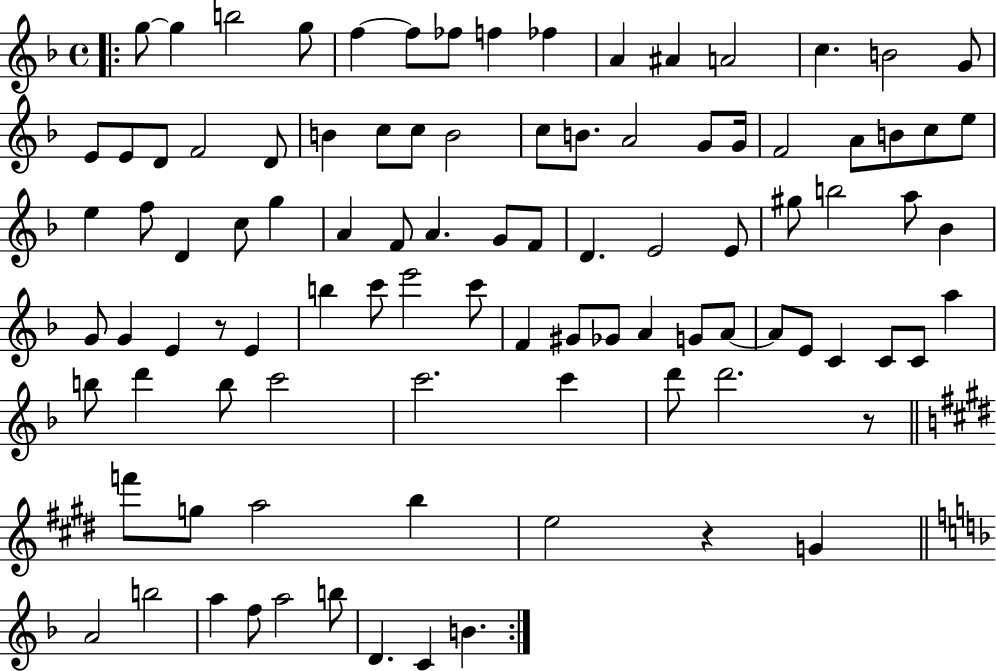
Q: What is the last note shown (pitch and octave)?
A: B4